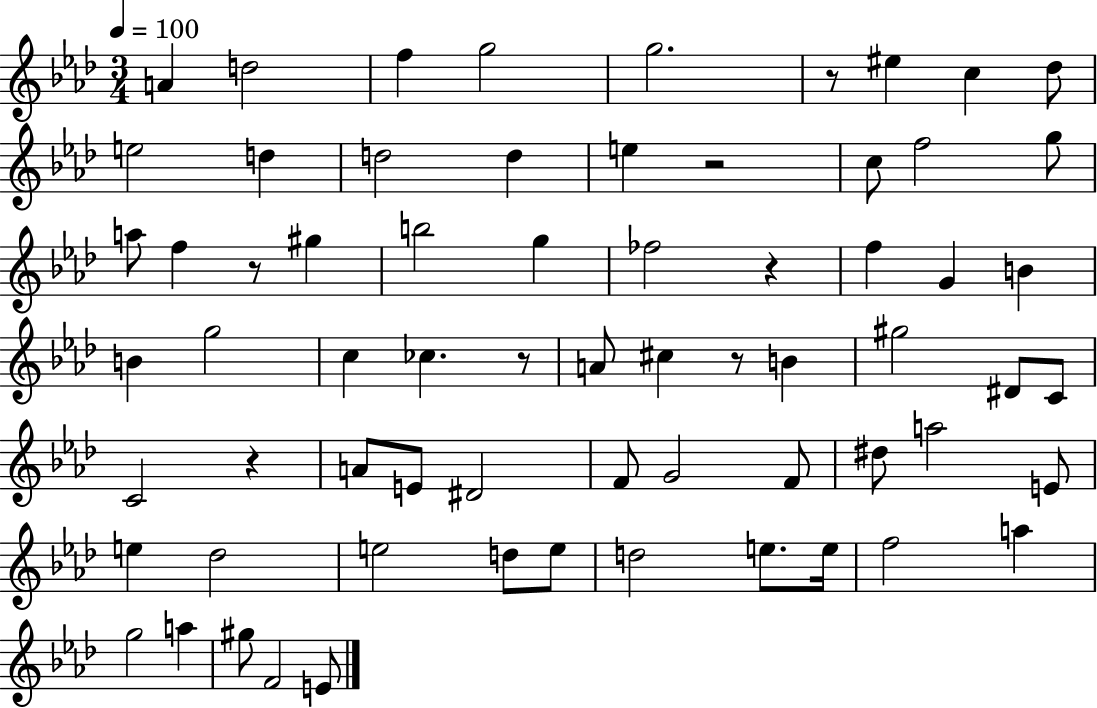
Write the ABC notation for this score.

X:1
T:
M:3/4
L:1/8
Q:1/4=100
K:Ab
=A2 =d4 | f2 g4 | g6 | z ^e2 c2 d |
=e4 =d2 | =d4 =d2 | =e2 z4 | c f4 g |
=a f2 z ^g2 | =b4 g2 | _f4 z2 | f2 G2 =B2 |
=B2 g4 | c2 _c3 z | =A ^c2 z =B2 | ^g4 ^D C |
C4 z2 | =A =E ^D4 | F G4 F | ^d =a4 =E |
=e2 d4 | =e4 =d =e | =d4 =e3/2 =e/2 | f4 =a2 |
g4 =a2 | ^g F4 =E |]